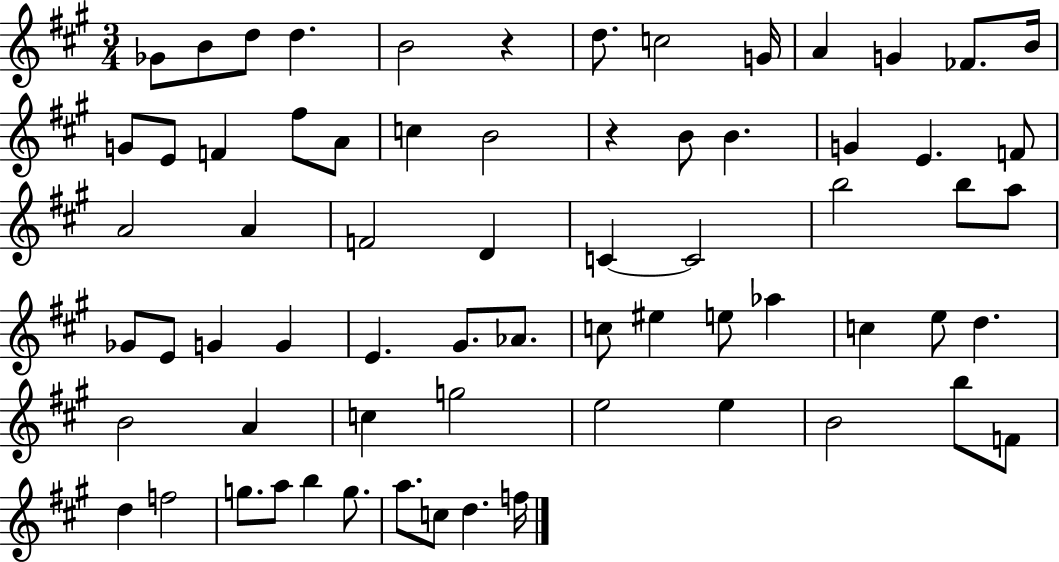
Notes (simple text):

Gb4/e B4/e D5/e D5/q. B4/h R/q D5/e. C5/h G4/s A4/q G4/q Fb4/e. B4/s G4/e E4/e F4/q F#5/e A4/e C5/q B4/h R/q B4/e B4/q. G4/q E4/q. F4/e A4/h A4/q F4/h D4/q C4/q C4/h B5/h B5/e A5/e Gb4/e E4/e G4/q G4/q E4/q. G#4/e. Ab4/e. C5/e E#5/q E5/e Ab5/q C5/q E5/e D5/q. B4/h A4/q C5/q G5/h E5/h E5/q B4/h B5/e F4/e D5/q F5/h G5/e. A5/e B5/q G5/e. A5/e. C5/e D5/q. F5/s